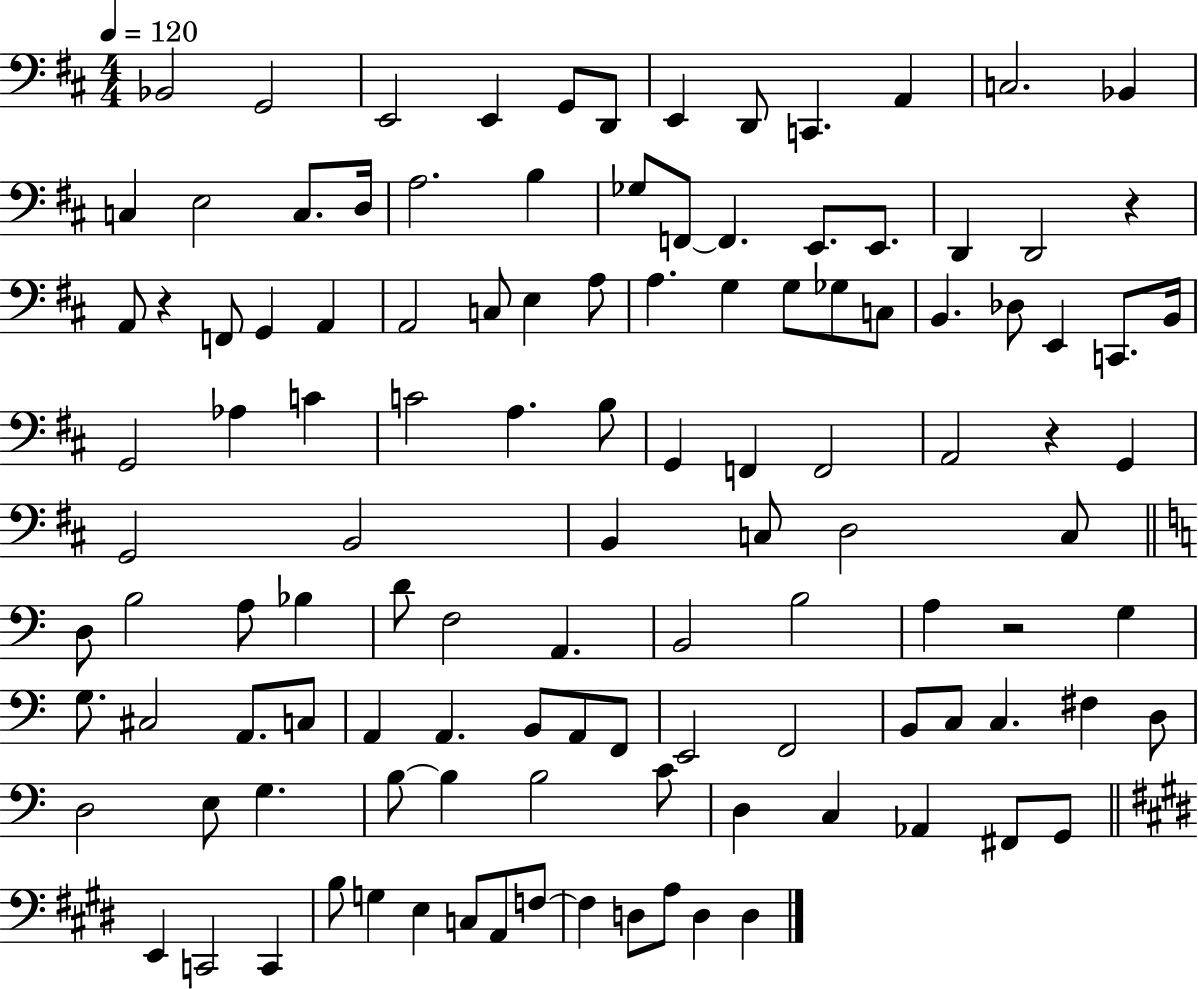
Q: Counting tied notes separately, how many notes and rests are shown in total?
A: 117